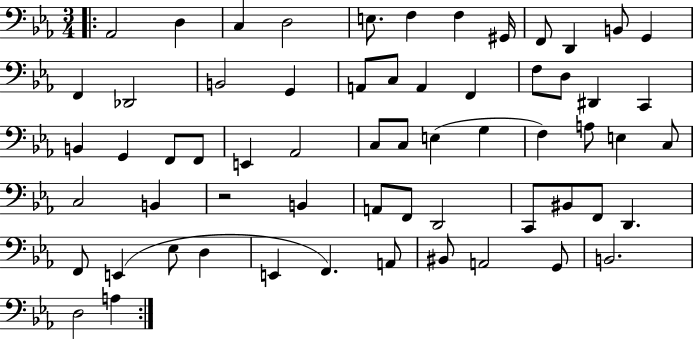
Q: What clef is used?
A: bass